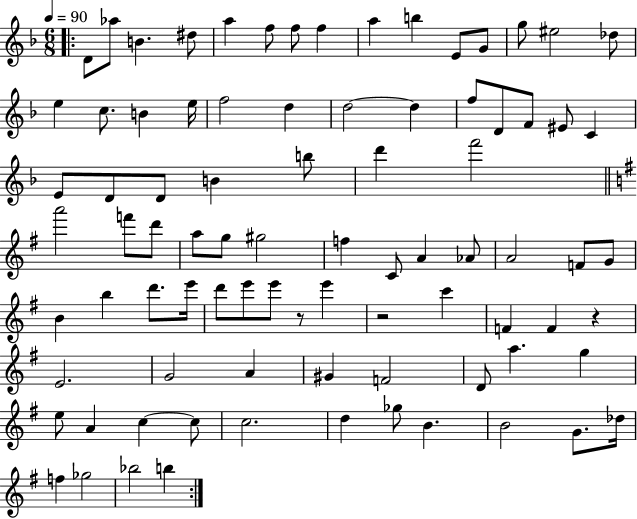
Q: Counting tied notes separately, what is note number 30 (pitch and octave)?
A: D4